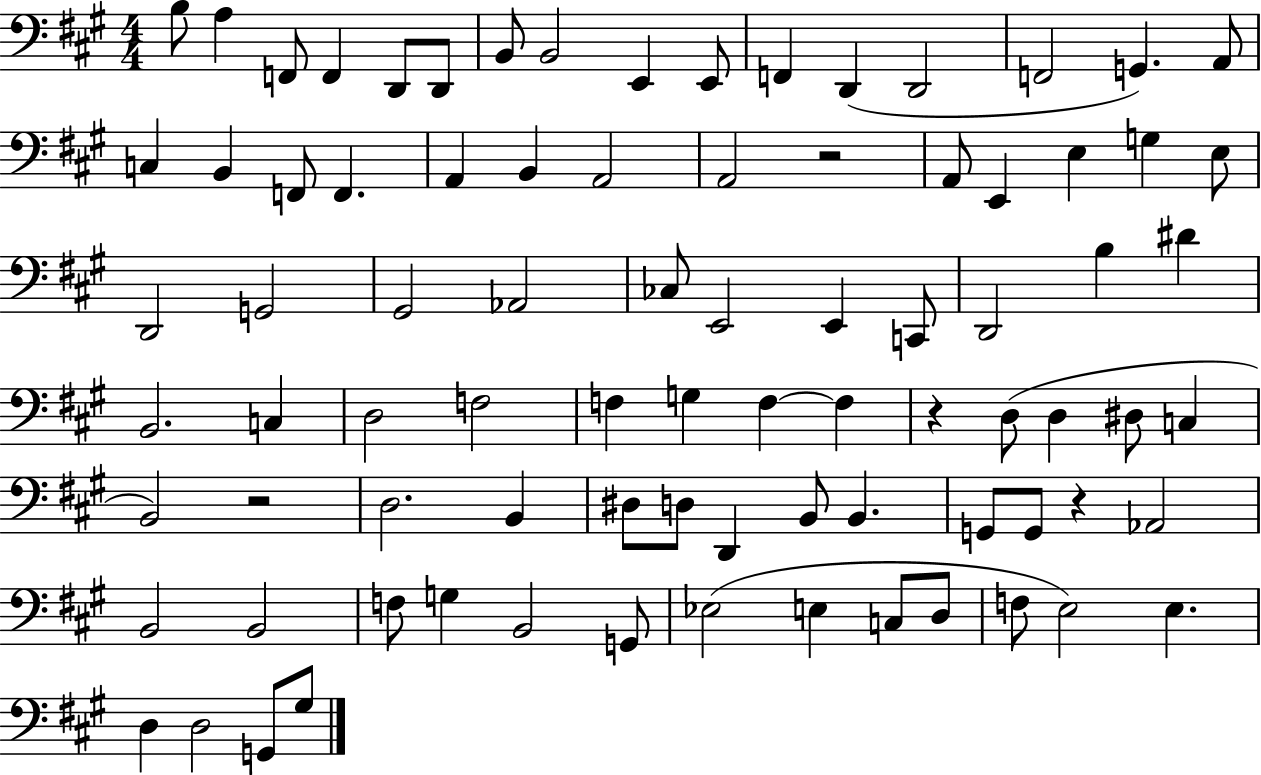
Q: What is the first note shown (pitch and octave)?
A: B3